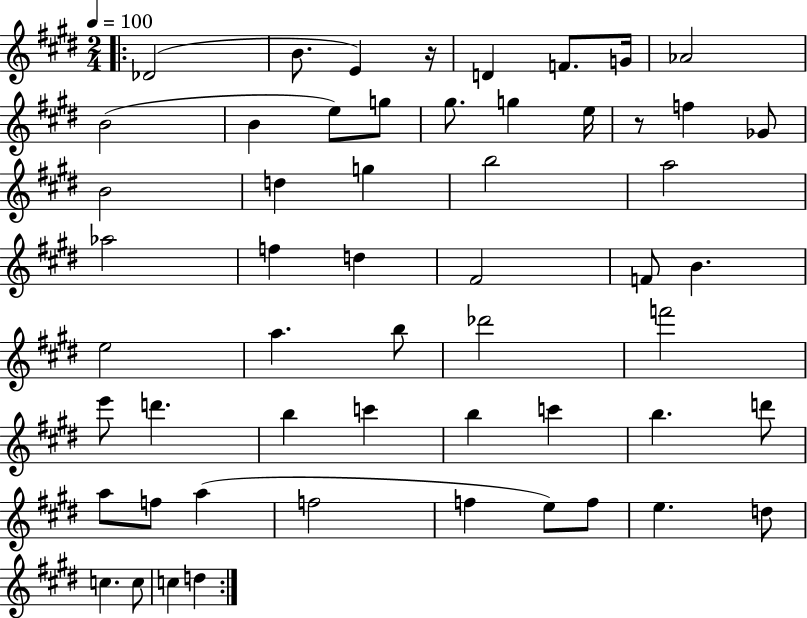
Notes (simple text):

Db4/h B4/e. E4/q R/s D4/q F4/e. G4/s Ab4/h B4/h B4/q E5/e G5/e G#5/e. G5/q E5/s R/e F5/q Gb4/e B4/h D5/q G5/q B5/h A5/h Ab5/h F5/q D5/q F#4/h F4/e B4/q. E5/h A5/q. B5/e Db6/h F6/h E6/e D6/q. B5/q C6/q B5/q C6/q B5/q. D6/e A5/e F5/e A5/q F5/h F5/q E5/e F5/e E5/q. D5/e C5/q. C5/e C5/q D5/q